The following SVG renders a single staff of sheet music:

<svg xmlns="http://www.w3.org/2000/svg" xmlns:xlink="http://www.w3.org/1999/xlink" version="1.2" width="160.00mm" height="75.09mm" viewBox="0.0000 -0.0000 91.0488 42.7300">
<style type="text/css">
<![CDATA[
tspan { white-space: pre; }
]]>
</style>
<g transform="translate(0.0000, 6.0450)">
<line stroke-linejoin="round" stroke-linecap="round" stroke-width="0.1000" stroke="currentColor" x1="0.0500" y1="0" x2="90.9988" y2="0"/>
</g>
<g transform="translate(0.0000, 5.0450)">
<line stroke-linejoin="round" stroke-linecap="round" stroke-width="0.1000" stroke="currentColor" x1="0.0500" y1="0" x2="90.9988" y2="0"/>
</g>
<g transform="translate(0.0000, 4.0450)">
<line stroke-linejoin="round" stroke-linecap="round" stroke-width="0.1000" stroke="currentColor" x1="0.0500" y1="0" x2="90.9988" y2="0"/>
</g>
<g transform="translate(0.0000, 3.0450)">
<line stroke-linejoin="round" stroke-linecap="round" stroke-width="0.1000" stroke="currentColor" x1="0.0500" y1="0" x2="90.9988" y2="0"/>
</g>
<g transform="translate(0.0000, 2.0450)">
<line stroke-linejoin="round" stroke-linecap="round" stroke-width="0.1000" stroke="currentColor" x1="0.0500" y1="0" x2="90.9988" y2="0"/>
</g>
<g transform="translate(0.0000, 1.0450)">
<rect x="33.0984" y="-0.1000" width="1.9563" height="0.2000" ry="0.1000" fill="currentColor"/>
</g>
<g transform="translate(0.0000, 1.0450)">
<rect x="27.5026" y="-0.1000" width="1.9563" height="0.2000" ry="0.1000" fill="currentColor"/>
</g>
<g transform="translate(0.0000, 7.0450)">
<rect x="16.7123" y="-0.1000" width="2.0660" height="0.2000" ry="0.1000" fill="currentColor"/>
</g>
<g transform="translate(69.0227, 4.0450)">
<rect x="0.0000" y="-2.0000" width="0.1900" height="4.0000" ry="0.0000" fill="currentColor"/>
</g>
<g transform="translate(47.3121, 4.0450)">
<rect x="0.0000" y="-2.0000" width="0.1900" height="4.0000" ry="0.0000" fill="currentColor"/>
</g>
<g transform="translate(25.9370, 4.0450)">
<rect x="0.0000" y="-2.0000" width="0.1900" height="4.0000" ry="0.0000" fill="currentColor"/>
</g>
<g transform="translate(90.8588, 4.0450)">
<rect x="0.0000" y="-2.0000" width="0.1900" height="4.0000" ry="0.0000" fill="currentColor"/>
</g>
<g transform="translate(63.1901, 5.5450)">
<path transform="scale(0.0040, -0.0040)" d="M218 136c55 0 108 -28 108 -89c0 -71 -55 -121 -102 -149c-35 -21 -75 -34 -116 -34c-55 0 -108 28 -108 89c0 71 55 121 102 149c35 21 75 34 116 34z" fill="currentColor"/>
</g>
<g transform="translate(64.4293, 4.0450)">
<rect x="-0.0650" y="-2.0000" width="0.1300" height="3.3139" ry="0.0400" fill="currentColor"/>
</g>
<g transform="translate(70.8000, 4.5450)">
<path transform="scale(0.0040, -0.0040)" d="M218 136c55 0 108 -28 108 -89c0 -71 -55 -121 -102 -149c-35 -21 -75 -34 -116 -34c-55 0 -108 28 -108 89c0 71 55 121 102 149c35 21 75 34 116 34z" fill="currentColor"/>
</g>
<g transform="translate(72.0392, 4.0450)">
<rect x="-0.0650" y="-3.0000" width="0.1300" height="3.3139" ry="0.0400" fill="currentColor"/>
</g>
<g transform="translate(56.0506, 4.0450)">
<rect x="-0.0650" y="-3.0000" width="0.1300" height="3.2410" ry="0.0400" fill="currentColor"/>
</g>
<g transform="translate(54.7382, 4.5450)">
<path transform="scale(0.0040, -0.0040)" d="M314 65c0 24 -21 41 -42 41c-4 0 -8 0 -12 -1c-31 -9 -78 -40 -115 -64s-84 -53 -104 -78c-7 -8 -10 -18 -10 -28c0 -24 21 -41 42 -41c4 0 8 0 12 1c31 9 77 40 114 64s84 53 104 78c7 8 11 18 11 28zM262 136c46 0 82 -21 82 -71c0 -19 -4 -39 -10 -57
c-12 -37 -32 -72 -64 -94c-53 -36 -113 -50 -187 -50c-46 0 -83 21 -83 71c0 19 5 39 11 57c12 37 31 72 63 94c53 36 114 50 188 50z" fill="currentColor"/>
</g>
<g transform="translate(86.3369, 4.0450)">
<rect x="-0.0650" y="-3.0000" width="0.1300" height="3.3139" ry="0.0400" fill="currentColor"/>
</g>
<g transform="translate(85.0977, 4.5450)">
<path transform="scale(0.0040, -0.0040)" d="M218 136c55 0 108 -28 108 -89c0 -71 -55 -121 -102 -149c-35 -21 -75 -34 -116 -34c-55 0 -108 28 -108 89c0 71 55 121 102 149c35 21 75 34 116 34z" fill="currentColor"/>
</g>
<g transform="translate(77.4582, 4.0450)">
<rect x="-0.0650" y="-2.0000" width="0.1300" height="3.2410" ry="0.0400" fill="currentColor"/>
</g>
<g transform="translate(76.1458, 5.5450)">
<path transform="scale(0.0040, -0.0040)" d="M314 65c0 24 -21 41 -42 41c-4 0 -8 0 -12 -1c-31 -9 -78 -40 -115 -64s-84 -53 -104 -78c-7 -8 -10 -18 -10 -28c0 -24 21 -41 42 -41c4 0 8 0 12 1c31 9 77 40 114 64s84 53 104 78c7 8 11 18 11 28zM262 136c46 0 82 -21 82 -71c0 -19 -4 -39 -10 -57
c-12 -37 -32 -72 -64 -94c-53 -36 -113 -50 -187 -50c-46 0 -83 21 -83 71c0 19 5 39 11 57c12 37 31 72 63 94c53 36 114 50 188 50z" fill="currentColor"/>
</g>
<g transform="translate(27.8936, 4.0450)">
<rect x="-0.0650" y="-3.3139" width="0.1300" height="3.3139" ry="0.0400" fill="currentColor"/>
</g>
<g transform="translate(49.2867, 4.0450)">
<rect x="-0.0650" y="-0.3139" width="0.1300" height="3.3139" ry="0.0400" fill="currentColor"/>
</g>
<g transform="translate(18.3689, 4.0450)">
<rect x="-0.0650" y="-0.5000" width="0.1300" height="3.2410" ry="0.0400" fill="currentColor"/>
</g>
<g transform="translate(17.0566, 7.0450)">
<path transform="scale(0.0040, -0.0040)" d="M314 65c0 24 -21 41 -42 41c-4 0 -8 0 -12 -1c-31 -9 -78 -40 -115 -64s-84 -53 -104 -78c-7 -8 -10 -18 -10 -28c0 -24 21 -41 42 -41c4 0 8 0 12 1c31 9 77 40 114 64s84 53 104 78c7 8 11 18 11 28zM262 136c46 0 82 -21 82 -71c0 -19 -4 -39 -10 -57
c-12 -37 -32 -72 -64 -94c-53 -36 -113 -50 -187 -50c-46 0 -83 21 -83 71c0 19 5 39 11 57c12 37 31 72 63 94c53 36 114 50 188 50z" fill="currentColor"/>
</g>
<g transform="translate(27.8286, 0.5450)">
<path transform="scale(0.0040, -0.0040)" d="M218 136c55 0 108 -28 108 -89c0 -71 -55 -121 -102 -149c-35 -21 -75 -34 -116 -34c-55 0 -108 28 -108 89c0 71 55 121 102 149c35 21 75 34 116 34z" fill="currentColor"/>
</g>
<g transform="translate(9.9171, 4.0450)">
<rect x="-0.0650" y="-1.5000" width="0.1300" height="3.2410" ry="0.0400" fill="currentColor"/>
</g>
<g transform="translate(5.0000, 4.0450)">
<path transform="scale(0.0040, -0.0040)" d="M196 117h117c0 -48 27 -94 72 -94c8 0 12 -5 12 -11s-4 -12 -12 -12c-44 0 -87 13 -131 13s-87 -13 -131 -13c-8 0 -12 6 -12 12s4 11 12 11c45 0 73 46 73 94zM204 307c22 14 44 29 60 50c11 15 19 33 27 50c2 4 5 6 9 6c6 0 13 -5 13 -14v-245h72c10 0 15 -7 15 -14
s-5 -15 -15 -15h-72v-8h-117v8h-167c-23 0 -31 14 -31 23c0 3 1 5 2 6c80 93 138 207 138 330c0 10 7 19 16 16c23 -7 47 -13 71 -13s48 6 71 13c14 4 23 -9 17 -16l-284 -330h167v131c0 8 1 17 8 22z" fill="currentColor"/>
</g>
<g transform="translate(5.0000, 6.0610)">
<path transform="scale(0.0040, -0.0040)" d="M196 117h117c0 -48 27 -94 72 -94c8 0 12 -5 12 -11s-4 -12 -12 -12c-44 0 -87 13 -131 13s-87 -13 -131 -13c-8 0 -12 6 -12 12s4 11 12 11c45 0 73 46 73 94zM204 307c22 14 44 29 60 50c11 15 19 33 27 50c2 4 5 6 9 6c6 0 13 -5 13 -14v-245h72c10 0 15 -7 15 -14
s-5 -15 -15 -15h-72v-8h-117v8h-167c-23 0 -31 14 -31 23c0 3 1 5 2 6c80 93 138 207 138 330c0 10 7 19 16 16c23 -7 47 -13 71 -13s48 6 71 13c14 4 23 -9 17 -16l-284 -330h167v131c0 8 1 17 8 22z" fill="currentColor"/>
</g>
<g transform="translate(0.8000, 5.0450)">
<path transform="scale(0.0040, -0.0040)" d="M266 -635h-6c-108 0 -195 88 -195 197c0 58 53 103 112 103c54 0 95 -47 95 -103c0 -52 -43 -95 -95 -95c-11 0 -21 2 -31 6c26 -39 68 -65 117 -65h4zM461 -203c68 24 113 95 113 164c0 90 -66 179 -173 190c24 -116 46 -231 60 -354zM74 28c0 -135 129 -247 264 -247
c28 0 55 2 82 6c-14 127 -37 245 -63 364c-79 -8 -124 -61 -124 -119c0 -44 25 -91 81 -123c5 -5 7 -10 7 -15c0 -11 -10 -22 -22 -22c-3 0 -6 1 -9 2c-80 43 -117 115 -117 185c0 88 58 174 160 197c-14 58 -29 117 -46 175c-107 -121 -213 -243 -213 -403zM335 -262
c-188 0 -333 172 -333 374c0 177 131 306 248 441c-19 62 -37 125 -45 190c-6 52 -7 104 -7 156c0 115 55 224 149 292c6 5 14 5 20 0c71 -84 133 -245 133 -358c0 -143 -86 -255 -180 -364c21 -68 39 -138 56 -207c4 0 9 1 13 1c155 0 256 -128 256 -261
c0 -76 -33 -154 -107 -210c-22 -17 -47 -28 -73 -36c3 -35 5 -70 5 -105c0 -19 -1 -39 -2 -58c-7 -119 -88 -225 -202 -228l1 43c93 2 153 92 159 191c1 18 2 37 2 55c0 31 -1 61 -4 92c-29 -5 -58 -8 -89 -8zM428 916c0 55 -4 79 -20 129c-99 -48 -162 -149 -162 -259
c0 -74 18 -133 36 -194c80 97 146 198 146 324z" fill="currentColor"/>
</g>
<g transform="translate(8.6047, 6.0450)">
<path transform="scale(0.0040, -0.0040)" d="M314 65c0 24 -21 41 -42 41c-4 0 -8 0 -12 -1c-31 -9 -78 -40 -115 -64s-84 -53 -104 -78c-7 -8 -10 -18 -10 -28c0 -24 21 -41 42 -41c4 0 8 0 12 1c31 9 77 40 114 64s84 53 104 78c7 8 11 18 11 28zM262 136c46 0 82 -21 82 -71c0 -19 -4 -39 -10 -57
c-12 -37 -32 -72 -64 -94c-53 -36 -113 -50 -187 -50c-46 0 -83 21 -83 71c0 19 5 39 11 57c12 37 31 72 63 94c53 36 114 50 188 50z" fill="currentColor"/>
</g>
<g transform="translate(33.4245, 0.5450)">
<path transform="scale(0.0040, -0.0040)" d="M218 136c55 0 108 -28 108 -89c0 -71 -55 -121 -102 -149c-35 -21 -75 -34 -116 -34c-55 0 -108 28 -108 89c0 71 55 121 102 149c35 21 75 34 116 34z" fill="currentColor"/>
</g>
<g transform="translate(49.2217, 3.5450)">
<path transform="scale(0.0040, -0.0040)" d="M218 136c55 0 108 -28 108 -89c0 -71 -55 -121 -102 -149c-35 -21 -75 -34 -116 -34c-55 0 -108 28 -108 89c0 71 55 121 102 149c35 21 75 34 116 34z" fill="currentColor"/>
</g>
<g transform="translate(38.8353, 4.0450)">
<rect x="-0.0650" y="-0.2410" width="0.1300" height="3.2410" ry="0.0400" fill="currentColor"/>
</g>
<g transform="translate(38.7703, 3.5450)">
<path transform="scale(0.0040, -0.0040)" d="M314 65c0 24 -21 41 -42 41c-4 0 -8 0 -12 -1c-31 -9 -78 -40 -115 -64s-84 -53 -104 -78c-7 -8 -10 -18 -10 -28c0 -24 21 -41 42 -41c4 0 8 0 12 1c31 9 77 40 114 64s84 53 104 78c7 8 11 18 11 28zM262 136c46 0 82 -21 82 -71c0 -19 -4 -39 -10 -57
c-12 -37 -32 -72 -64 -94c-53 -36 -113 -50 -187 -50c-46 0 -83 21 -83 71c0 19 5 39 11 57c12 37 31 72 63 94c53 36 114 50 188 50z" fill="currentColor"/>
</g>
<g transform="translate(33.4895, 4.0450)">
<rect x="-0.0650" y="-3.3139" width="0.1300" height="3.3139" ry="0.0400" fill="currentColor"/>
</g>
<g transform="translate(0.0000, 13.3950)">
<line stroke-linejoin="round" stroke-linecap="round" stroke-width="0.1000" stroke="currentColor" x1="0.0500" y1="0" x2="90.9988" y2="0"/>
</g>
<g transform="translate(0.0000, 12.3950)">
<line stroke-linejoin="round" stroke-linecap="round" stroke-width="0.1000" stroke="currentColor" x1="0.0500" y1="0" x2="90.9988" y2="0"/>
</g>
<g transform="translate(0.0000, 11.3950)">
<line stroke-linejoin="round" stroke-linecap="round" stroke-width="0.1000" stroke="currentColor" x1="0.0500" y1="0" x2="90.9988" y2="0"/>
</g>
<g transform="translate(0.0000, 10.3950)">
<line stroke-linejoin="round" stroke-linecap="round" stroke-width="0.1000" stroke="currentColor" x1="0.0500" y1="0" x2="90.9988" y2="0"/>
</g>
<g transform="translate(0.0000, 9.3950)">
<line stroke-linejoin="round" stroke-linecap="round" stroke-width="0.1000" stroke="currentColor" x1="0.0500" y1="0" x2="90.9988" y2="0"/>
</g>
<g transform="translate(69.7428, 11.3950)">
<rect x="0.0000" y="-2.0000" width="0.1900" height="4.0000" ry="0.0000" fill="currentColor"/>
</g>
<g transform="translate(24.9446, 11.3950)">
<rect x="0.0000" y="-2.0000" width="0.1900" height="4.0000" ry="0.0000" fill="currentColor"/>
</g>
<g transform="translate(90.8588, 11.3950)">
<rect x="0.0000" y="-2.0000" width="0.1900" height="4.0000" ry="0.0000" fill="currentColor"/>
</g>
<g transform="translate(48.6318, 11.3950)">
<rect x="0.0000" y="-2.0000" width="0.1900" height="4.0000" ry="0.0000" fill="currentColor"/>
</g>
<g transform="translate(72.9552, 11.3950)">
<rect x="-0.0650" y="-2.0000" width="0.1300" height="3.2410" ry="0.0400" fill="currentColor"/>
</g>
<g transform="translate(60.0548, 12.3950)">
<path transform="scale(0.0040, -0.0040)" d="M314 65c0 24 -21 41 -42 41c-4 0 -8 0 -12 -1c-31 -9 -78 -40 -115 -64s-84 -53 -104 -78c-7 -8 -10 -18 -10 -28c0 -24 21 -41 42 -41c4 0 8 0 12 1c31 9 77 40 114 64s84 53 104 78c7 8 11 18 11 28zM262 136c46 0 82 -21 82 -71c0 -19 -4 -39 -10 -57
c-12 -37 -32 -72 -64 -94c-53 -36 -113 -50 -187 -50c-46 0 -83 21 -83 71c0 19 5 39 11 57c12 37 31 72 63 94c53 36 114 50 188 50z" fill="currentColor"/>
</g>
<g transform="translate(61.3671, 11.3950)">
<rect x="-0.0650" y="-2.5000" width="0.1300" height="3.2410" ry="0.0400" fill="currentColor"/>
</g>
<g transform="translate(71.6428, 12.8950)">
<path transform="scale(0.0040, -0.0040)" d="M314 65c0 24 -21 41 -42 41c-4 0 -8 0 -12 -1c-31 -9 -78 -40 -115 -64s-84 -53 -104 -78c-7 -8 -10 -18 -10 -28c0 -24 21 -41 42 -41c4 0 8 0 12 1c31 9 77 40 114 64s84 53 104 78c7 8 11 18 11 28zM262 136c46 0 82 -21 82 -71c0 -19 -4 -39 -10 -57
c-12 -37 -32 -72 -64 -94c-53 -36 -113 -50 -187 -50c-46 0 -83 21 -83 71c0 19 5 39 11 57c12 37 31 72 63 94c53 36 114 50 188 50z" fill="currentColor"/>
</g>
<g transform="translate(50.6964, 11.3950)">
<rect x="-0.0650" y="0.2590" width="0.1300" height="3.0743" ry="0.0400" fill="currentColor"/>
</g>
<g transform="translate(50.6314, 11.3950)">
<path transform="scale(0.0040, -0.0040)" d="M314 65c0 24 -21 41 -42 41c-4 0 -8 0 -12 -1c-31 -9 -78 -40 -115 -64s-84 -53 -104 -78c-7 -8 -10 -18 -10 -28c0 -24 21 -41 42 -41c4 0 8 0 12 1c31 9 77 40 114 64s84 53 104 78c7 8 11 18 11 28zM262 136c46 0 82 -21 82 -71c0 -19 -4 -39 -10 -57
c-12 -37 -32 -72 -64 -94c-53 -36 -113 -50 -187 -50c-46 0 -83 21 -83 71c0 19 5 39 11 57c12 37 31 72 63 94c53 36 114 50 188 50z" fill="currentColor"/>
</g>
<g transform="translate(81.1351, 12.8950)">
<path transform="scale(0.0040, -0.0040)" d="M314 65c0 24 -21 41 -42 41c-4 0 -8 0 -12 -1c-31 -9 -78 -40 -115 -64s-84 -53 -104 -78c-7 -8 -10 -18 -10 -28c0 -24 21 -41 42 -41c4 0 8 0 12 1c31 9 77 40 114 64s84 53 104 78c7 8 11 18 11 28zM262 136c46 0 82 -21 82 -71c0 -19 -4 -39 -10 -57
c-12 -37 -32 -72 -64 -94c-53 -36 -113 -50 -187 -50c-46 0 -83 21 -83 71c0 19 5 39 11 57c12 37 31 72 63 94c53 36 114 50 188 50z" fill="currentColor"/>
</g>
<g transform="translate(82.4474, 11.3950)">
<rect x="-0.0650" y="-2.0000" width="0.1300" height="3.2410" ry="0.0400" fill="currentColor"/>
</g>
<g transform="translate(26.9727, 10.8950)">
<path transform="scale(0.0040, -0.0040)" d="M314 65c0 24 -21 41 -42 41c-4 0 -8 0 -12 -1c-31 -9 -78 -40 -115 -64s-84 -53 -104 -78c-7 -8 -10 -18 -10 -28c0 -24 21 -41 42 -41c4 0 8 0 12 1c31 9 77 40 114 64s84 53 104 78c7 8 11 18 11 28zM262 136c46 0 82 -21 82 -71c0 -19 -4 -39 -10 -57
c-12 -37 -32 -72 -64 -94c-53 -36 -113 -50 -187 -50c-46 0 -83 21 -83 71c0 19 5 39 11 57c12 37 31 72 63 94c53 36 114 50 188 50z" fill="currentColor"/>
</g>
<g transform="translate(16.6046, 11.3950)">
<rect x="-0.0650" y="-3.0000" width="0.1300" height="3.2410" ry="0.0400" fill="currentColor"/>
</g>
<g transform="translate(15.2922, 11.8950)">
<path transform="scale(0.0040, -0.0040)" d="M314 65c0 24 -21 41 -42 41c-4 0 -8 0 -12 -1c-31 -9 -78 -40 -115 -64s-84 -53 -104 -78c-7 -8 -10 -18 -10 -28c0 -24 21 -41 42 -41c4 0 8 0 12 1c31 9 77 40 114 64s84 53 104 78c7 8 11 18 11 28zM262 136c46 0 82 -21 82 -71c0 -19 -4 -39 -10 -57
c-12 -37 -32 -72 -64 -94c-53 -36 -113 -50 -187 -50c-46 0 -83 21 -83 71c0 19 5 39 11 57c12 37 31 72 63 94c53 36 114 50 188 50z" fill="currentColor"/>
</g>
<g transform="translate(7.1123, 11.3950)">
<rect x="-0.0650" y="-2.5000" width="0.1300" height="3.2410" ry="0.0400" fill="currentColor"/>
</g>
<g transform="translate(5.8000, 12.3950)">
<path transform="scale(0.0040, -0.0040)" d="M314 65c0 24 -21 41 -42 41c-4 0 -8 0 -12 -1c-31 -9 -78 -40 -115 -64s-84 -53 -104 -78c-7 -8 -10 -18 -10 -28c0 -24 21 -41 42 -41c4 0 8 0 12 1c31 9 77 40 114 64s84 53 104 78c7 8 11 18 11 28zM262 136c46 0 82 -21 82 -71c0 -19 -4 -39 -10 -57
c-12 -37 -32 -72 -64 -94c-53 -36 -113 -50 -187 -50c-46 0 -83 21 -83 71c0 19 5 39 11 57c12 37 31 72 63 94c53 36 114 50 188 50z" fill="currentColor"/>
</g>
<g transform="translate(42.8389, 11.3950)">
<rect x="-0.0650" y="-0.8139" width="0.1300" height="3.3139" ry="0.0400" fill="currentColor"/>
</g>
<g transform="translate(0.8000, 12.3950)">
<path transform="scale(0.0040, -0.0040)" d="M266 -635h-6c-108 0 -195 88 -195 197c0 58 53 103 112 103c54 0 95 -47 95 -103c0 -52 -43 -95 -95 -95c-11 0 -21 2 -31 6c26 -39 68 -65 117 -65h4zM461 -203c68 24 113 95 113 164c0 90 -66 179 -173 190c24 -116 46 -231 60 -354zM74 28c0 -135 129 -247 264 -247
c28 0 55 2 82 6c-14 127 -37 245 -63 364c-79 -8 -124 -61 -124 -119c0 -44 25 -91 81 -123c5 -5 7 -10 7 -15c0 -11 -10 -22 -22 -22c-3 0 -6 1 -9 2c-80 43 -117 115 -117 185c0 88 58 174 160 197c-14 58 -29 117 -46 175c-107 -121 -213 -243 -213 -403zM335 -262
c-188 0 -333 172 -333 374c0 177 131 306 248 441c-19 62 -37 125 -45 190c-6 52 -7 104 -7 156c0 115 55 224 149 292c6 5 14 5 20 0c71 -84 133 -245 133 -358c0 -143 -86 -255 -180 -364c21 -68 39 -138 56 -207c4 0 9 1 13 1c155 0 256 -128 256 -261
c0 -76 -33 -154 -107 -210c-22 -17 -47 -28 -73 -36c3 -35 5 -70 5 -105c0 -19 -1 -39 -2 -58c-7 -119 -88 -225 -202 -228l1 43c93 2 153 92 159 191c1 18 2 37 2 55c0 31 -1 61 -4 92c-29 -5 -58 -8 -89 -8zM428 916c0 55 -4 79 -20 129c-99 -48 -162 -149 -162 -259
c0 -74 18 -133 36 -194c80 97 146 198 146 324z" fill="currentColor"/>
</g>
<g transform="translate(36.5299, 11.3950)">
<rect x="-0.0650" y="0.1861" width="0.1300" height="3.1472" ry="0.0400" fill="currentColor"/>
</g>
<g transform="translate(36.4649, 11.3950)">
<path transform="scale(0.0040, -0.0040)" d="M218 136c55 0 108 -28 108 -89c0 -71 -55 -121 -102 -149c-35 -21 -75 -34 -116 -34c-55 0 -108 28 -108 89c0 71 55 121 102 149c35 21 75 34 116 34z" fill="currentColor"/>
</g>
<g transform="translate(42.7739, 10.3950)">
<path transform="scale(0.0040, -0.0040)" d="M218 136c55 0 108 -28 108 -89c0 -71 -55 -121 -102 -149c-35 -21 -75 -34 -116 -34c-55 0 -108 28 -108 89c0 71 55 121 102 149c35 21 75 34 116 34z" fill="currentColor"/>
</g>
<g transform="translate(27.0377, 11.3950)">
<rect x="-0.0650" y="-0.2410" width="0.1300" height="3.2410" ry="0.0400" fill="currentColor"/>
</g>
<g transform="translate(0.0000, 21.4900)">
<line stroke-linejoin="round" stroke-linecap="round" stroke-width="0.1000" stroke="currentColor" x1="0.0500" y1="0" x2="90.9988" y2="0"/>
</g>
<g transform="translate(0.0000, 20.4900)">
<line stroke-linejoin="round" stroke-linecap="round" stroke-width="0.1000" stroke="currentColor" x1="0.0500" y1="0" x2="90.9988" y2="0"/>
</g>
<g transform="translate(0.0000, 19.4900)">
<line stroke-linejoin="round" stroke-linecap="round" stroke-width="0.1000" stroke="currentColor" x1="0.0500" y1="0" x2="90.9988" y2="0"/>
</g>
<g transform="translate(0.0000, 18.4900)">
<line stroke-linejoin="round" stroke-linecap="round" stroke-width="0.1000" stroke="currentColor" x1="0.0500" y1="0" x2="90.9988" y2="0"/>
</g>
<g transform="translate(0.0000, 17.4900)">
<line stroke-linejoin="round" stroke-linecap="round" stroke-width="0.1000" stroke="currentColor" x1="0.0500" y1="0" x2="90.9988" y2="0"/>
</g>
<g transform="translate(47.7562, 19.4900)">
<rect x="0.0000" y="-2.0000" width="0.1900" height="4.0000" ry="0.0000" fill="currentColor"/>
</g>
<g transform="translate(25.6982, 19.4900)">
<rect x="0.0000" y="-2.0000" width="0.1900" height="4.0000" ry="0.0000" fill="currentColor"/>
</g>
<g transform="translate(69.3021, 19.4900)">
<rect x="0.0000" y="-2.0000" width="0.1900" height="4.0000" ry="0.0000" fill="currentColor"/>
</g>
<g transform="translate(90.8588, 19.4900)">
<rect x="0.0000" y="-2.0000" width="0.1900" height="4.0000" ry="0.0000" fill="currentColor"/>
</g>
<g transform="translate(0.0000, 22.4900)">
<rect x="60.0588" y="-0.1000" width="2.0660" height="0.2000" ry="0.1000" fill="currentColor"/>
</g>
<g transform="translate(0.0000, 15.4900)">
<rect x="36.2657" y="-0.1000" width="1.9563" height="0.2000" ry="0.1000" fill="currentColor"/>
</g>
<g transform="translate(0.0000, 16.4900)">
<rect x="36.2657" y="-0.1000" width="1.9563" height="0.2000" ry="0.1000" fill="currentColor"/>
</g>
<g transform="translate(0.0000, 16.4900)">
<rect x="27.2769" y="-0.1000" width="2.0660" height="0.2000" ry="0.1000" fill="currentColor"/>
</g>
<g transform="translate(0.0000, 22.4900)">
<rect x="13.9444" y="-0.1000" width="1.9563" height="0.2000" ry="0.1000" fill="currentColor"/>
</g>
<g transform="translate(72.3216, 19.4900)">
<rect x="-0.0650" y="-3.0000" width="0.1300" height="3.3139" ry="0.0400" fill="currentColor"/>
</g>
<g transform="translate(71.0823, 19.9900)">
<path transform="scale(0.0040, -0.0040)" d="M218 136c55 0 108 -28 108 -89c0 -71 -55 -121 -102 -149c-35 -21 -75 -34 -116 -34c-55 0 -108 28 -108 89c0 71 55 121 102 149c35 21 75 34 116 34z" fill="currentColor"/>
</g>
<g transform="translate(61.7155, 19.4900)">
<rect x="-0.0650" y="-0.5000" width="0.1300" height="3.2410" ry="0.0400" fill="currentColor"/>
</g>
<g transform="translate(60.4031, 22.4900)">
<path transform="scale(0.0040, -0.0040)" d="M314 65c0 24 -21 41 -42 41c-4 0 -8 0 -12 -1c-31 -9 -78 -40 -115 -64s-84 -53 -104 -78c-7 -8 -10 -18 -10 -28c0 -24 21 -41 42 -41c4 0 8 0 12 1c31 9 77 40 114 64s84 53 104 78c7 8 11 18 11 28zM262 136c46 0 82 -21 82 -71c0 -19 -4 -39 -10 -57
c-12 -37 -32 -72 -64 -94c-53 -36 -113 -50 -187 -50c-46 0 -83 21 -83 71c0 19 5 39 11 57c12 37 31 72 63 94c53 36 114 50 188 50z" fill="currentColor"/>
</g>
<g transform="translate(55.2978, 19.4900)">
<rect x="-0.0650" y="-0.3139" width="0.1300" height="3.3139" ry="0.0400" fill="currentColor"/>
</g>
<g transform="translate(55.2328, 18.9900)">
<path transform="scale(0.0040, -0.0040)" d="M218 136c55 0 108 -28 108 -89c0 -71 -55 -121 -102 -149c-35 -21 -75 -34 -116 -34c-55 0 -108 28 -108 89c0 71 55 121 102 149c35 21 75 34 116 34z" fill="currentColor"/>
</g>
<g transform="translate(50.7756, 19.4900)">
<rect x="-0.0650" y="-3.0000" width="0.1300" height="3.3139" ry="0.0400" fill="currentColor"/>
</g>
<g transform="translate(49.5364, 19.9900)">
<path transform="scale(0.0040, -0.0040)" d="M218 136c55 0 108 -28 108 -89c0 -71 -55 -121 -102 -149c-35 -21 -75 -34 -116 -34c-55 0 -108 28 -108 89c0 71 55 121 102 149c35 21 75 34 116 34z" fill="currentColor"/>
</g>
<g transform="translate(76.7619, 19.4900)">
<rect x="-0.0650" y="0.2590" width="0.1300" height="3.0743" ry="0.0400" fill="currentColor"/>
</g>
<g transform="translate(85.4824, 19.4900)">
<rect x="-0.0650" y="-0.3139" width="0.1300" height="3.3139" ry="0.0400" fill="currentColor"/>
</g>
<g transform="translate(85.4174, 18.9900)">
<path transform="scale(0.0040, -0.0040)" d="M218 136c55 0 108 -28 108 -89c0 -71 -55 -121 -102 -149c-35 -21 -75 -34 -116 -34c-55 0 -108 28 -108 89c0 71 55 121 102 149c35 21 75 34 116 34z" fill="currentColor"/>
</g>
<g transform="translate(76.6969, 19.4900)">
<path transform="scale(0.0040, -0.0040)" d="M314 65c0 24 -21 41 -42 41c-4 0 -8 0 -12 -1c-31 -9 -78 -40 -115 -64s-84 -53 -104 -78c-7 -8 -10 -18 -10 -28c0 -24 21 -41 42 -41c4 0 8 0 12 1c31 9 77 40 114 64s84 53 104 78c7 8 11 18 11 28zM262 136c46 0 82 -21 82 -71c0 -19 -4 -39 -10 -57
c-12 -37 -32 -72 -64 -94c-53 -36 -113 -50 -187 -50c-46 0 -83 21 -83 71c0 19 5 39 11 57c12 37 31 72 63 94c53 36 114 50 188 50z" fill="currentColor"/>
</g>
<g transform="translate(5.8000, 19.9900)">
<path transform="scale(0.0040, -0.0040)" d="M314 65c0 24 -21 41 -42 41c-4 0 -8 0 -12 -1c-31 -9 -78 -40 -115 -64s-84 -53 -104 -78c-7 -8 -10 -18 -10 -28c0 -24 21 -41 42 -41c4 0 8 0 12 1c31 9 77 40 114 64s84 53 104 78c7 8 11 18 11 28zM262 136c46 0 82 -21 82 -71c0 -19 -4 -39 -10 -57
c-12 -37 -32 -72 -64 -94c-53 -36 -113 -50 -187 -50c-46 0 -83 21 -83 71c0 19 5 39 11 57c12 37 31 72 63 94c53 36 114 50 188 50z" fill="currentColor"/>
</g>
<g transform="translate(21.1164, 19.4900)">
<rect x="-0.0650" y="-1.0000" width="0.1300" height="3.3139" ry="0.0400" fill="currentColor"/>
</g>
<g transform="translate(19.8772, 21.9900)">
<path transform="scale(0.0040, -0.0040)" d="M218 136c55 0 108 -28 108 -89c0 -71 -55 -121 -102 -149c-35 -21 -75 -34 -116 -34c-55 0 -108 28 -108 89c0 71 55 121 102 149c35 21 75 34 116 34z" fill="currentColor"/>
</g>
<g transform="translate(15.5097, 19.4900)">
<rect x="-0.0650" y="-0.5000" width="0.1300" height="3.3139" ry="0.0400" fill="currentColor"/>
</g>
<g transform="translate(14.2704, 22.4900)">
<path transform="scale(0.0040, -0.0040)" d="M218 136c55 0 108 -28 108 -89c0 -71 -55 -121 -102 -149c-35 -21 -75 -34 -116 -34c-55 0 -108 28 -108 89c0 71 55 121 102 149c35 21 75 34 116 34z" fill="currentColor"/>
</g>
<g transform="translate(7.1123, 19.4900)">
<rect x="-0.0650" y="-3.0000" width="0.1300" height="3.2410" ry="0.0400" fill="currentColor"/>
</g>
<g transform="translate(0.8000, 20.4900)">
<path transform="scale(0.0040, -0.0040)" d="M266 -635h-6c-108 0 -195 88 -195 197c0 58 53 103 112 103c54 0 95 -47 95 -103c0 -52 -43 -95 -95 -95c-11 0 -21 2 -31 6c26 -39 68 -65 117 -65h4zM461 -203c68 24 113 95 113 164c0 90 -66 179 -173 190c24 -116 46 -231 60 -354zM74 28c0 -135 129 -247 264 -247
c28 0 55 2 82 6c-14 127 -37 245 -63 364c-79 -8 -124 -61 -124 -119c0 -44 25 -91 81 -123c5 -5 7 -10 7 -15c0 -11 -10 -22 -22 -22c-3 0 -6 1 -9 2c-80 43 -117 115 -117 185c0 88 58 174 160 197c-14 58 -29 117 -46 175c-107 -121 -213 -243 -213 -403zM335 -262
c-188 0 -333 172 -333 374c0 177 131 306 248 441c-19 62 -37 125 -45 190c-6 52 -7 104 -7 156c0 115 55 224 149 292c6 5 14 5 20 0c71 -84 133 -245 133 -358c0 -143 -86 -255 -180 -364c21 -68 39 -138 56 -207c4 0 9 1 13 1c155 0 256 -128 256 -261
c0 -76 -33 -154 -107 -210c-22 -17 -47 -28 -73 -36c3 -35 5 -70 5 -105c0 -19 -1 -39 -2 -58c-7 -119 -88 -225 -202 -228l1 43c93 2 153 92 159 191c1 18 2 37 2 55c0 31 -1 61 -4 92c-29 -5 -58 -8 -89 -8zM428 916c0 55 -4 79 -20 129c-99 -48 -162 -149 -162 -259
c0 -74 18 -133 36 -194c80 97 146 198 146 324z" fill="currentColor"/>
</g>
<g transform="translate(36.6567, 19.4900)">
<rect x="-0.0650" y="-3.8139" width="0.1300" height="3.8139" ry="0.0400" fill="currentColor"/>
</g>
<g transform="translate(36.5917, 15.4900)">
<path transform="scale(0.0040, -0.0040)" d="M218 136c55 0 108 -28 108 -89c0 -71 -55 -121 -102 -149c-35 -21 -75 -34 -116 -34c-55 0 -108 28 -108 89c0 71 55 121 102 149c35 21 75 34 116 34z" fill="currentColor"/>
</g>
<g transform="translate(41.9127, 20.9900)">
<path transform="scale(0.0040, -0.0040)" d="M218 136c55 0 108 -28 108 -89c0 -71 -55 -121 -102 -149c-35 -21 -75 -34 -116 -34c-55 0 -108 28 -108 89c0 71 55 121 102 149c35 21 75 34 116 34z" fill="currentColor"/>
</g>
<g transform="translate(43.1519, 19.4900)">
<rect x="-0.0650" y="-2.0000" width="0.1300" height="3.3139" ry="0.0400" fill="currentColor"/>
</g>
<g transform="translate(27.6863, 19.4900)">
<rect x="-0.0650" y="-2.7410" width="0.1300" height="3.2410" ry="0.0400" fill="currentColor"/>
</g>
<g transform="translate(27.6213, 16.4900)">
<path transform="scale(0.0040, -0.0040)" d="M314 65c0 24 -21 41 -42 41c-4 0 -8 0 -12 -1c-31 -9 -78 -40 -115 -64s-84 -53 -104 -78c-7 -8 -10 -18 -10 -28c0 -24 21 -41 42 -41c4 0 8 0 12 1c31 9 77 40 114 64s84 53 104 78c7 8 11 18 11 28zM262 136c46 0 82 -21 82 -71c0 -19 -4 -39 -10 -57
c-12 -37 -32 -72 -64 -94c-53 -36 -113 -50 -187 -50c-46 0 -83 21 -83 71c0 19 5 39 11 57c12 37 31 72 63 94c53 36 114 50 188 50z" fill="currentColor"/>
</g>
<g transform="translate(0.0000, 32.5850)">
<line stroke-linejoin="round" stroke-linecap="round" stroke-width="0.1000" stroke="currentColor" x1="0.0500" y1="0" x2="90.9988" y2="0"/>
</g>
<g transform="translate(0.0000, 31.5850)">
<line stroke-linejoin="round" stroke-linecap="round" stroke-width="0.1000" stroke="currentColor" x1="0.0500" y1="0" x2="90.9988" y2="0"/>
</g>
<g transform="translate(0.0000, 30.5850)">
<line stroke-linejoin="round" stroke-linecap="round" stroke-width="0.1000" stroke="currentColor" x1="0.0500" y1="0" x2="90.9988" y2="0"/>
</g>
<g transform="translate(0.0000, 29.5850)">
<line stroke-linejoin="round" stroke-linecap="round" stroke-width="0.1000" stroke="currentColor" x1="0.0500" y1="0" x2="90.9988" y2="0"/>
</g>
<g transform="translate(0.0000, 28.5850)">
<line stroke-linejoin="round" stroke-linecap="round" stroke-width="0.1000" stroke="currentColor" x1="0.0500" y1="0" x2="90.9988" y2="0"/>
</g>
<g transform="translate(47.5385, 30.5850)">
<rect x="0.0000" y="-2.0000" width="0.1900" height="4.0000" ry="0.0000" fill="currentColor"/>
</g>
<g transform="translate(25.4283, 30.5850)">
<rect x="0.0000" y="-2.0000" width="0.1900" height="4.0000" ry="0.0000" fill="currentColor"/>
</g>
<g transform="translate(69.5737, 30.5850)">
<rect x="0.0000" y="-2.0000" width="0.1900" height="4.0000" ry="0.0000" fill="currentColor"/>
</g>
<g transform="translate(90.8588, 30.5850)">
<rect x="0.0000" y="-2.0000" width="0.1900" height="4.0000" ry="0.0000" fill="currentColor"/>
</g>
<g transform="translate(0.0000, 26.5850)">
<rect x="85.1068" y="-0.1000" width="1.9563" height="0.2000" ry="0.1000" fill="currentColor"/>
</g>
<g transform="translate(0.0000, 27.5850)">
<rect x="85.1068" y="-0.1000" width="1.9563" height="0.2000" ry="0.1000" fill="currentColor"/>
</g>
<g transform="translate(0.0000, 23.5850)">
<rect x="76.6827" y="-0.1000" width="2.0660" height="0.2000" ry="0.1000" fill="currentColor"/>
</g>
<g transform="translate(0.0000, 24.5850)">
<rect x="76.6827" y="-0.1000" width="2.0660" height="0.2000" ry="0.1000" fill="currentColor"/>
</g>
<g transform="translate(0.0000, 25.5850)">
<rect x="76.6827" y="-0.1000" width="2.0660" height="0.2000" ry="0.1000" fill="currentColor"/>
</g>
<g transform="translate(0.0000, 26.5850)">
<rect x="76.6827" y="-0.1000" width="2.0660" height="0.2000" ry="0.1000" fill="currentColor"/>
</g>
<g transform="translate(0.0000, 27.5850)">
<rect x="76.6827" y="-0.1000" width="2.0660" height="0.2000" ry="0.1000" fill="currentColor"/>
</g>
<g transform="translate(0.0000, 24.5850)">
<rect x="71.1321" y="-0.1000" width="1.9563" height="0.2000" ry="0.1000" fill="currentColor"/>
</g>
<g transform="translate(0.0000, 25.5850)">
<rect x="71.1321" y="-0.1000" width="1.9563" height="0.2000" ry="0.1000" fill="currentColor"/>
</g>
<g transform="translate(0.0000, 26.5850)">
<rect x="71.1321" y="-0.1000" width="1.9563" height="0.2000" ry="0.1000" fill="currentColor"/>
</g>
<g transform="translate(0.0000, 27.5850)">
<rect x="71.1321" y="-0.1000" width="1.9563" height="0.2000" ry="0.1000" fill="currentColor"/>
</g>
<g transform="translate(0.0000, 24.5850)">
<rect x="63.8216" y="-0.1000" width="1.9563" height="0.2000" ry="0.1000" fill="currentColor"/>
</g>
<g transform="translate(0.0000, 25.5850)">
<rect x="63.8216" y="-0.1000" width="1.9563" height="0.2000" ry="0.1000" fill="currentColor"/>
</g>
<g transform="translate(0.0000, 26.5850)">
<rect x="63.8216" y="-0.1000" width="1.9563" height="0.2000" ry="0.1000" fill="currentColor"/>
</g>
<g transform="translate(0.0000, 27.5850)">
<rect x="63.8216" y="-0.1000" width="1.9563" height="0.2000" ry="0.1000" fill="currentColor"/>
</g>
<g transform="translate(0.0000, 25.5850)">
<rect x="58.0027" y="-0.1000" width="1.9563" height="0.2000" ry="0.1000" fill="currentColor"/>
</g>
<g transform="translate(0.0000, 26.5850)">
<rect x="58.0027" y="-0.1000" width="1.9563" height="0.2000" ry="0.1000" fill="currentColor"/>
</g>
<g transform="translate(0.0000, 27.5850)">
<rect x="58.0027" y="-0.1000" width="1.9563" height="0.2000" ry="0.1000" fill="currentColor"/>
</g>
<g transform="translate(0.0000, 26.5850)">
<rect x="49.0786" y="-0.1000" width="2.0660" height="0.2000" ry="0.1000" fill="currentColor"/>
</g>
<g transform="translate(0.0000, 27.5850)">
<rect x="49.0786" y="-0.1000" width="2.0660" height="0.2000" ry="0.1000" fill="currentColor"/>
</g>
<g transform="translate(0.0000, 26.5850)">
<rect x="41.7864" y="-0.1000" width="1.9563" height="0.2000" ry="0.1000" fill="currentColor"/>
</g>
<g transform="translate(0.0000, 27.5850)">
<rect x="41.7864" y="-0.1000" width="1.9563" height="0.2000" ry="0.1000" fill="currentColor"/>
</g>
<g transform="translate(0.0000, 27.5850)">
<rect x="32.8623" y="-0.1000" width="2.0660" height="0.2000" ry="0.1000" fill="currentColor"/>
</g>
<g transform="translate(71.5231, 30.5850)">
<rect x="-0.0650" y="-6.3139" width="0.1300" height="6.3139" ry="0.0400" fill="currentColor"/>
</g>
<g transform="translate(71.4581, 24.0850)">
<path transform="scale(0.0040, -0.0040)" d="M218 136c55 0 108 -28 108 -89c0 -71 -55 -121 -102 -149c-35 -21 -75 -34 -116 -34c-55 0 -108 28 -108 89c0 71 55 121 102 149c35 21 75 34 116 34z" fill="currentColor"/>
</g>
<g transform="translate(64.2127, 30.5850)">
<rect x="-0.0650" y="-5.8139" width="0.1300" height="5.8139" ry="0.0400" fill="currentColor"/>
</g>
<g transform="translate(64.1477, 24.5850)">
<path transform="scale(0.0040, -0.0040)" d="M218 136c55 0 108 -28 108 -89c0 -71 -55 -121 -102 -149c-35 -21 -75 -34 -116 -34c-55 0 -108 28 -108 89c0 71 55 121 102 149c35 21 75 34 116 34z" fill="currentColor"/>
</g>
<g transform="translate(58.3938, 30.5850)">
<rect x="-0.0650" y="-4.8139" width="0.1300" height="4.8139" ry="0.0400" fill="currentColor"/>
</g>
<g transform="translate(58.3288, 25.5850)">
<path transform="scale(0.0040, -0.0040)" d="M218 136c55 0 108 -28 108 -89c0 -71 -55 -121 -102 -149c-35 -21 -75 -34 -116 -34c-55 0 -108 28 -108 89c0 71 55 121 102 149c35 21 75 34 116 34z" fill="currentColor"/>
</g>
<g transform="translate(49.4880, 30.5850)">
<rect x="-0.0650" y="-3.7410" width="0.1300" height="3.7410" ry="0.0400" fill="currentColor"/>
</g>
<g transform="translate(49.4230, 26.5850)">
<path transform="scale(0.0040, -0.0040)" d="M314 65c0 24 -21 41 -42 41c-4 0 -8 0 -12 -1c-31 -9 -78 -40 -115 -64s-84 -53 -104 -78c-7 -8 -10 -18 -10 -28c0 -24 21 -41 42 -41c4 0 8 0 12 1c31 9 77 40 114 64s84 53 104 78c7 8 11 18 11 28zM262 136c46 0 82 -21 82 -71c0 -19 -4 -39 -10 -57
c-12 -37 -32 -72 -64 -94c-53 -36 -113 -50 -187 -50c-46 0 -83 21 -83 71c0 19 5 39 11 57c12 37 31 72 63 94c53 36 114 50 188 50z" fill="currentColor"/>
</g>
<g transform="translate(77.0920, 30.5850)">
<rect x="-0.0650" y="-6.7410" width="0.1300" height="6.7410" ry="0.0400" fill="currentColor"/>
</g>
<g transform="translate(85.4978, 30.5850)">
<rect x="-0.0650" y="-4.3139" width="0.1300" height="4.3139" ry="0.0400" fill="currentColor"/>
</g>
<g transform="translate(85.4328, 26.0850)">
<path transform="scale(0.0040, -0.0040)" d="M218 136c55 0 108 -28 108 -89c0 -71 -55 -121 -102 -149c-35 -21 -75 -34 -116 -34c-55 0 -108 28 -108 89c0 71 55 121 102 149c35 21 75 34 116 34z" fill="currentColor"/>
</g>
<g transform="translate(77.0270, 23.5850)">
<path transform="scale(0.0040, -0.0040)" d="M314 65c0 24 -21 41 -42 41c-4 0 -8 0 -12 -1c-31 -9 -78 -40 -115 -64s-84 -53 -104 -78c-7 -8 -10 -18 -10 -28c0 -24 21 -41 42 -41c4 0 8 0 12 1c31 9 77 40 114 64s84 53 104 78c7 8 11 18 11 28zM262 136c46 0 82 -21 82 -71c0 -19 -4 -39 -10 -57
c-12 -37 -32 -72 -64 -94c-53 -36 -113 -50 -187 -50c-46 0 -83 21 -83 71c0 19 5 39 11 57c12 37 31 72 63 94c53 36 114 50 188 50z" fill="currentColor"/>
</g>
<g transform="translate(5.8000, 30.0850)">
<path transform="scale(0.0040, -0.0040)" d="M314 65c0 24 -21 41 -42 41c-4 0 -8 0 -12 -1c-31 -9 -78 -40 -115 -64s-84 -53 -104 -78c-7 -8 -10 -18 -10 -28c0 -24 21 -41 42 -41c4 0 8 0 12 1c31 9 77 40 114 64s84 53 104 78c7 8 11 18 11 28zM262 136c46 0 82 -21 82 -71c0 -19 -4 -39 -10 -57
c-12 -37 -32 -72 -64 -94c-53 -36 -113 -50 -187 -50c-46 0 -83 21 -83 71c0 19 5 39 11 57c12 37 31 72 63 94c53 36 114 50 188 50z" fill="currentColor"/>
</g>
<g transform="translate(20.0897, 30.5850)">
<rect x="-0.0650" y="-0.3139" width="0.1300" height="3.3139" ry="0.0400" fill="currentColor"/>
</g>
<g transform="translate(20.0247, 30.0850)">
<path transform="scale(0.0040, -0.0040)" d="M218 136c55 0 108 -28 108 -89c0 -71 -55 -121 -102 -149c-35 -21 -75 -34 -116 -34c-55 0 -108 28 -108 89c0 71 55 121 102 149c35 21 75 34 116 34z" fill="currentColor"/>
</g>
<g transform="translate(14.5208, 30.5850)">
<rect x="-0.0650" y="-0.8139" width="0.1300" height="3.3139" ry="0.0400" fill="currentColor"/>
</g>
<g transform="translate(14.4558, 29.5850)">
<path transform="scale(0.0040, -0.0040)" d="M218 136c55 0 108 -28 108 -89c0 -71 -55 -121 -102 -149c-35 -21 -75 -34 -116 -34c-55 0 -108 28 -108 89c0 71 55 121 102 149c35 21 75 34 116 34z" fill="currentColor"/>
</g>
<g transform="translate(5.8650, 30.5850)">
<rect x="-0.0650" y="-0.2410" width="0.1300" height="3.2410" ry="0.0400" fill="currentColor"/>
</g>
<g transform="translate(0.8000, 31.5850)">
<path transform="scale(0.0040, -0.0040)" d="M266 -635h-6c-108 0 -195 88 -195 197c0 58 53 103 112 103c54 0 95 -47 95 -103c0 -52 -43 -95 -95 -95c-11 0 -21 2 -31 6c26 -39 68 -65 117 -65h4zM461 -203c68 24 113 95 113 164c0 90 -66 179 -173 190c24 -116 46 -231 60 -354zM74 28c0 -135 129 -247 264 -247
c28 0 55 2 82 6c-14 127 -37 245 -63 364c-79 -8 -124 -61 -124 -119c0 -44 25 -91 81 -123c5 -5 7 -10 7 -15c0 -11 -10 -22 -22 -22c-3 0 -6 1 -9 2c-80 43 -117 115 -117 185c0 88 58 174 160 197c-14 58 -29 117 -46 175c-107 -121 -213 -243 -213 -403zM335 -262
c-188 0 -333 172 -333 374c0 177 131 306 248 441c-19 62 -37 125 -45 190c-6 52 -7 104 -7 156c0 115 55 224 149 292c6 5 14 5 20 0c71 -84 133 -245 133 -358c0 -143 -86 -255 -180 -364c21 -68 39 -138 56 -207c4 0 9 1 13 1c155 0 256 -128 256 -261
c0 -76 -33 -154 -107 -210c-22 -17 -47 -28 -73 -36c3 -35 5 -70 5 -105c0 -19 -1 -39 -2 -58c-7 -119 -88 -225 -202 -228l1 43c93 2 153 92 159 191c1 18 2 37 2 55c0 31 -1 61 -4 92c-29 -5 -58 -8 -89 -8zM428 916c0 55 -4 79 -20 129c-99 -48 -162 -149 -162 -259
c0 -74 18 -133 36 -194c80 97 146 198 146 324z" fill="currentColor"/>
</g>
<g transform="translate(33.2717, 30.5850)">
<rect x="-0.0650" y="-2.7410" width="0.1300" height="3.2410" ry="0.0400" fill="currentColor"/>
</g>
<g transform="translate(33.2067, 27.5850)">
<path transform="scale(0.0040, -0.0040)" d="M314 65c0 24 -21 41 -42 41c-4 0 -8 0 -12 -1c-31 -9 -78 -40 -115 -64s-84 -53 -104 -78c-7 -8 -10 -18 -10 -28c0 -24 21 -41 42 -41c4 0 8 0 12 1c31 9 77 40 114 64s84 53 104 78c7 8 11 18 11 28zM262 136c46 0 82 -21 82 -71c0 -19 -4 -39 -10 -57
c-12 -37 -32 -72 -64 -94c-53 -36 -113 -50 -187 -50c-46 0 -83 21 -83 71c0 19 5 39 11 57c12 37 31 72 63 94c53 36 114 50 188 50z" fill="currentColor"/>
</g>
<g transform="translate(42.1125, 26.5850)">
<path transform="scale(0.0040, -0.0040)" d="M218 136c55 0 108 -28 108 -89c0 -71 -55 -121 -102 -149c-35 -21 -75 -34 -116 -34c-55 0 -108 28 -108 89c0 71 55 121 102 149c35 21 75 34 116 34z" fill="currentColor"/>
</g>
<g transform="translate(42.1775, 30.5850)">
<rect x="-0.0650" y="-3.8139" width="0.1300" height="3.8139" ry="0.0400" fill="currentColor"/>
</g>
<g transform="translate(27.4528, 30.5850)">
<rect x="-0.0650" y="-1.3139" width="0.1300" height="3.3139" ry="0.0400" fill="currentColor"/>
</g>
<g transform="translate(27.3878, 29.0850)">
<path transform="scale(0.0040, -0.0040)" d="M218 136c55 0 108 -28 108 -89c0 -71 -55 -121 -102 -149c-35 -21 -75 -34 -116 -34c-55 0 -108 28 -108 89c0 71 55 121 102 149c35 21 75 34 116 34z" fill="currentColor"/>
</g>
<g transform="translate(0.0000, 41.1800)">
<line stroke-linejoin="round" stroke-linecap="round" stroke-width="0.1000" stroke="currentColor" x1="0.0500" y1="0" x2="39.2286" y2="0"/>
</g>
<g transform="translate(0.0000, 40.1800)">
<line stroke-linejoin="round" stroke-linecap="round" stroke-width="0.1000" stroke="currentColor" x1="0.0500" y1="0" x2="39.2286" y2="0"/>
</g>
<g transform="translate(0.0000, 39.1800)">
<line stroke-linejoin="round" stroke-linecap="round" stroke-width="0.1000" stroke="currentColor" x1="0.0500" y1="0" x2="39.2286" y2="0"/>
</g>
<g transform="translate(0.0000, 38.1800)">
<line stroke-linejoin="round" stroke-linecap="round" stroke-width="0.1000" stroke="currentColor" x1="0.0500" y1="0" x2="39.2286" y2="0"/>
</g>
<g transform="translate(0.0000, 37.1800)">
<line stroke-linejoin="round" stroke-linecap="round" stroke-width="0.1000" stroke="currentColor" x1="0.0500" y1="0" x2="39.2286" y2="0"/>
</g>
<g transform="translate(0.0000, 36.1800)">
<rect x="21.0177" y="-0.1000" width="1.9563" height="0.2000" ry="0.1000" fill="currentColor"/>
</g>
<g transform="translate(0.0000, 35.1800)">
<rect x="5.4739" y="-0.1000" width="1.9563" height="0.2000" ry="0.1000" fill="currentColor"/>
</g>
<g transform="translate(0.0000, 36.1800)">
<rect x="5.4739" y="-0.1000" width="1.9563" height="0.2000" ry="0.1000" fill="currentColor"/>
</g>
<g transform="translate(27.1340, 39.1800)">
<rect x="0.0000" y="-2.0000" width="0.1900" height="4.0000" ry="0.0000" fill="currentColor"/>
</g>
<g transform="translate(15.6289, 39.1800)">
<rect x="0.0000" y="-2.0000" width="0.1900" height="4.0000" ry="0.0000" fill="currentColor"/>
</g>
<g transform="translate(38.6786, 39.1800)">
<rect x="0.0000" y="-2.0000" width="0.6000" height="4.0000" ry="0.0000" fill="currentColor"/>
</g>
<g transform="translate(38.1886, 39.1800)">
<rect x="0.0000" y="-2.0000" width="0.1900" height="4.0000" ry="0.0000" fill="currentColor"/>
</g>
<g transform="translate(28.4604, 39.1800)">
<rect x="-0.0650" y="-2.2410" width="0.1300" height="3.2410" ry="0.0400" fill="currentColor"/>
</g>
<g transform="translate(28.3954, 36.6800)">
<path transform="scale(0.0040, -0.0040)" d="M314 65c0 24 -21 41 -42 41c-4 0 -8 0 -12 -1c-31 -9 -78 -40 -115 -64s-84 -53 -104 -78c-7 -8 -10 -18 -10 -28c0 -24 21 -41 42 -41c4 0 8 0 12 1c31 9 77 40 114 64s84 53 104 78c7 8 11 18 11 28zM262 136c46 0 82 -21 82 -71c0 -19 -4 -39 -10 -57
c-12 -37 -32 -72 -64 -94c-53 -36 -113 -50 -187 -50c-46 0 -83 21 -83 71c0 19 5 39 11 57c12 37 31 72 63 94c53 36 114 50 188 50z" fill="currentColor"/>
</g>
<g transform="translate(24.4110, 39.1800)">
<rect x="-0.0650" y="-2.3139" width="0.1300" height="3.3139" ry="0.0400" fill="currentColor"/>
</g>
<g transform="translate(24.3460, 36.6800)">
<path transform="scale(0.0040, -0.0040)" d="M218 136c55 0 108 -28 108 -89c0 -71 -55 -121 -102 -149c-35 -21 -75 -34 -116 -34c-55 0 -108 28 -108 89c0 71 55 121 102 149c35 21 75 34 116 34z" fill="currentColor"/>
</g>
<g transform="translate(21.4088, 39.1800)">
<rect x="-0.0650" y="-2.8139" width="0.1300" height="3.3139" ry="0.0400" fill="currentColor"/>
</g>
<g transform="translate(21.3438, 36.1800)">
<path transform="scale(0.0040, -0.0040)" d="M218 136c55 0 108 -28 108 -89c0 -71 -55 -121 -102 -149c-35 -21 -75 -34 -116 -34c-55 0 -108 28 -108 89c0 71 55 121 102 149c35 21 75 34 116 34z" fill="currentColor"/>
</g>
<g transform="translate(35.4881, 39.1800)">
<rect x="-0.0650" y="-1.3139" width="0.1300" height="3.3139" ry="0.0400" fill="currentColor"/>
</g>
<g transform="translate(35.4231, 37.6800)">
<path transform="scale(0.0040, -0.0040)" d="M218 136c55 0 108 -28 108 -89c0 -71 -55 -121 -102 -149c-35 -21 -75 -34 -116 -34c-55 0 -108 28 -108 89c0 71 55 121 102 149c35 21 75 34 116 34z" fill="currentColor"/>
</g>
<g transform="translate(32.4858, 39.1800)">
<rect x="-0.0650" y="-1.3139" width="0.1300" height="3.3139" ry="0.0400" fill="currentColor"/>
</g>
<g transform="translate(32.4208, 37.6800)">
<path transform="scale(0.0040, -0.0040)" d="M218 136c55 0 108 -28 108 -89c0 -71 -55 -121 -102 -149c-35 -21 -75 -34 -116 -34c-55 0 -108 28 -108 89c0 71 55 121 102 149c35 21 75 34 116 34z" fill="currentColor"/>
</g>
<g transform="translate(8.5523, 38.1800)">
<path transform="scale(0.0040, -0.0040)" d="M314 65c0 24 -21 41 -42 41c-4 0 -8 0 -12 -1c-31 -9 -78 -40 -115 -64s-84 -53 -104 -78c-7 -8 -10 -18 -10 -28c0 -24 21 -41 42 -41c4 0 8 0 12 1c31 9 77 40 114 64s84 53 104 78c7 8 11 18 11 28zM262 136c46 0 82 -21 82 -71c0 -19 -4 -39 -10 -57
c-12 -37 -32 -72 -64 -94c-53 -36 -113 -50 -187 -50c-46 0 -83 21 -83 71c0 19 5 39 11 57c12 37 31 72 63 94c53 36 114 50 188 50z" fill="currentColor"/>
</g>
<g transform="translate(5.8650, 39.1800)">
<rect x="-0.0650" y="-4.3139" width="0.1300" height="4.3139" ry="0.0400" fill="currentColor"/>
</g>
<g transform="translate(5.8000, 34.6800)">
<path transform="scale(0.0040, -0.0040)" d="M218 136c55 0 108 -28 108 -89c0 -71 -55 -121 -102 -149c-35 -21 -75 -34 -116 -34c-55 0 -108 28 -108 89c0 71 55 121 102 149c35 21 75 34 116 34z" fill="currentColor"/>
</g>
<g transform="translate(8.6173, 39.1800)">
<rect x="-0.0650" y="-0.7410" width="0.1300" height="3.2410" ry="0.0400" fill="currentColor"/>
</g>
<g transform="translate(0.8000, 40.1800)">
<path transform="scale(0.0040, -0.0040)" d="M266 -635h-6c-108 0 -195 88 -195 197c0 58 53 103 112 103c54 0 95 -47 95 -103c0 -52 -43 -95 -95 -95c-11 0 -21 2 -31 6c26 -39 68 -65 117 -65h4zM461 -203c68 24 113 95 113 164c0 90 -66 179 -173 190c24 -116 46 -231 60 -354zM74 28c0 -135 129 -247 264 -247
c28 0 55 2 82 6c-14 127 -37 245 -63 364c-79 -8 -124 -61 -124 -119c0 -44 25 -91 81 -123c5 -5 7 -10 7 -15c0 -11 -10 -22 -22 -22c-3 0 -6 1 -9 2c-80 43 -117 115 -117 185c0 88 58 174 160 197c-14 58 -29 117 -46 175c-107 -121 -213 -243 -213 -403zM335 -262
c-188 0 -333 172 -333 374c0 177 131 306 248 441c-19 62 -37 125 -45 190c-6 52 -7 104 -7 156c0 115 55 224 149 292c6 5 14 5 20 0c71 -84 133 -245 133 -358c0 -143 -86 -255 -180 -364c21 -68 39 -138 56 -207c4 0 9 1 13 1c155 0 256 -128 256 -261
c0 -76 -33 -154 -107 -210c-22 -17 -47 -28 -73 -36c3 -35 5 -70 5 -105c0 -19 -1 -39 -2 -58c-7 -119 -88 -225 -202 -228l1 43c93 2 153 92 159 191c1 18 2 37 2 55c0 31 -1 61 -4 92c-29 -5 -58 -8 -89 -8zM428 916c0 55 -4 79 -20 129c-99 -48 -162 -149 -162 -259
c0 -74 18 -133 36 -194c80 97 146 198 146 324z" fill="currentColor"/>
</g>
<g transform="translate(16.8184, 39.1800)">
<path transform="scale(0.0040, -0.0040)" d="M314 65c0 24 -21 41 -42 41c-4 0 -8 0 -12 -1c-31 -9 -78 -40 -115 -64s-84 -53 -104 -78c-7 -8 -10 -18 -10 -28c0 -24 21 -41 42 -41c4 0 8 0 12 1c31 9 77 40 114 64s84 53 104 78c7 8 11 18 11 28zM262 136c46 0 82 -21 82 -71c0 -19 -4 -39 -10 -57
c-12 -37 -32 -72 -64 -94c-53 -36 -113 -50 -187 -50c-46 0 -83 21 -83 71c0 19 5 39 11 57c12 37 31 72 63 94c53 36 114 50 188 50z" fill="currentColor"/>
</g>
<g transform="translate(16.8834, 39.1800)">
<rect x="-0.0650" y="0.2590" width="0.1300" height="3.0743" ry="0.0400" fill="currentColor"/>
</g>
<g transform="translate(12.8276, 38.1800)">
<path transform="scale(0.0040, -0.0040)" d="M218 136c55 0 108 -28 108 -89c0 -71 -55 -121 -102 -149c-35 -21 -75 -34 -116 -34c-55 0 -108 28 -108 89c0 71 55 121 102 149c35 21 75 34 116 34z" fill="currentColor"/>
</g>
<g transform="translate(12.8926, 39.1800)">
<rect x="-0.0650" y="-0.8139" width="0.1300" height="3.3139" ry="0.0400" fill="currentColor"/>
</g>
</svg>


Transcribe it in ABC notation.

X:1
T:
M:4/4
L:1/8
K:C
E4 C4 | b2 b2 c4 | c2 A4 F2 | A2 F4 A2 |
G4 A4 | c4 B2 d2 | B4 G4 | F4 F4 |
A4 C2 D2 | a4 c'2 F2 | A2 c2 C4 | A2 B4 c2 |
c4 d2 c2 | e2 a4 c'2 | c'4 e'2 g'2 | a'2 b'4 d'2 |
d'2 d4 d2 | B4 a2 g2 | g4 e2 e2 |]